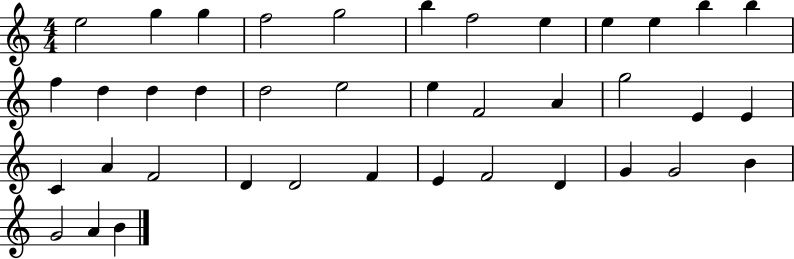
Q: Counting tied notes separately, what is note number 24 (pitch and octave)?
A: E4